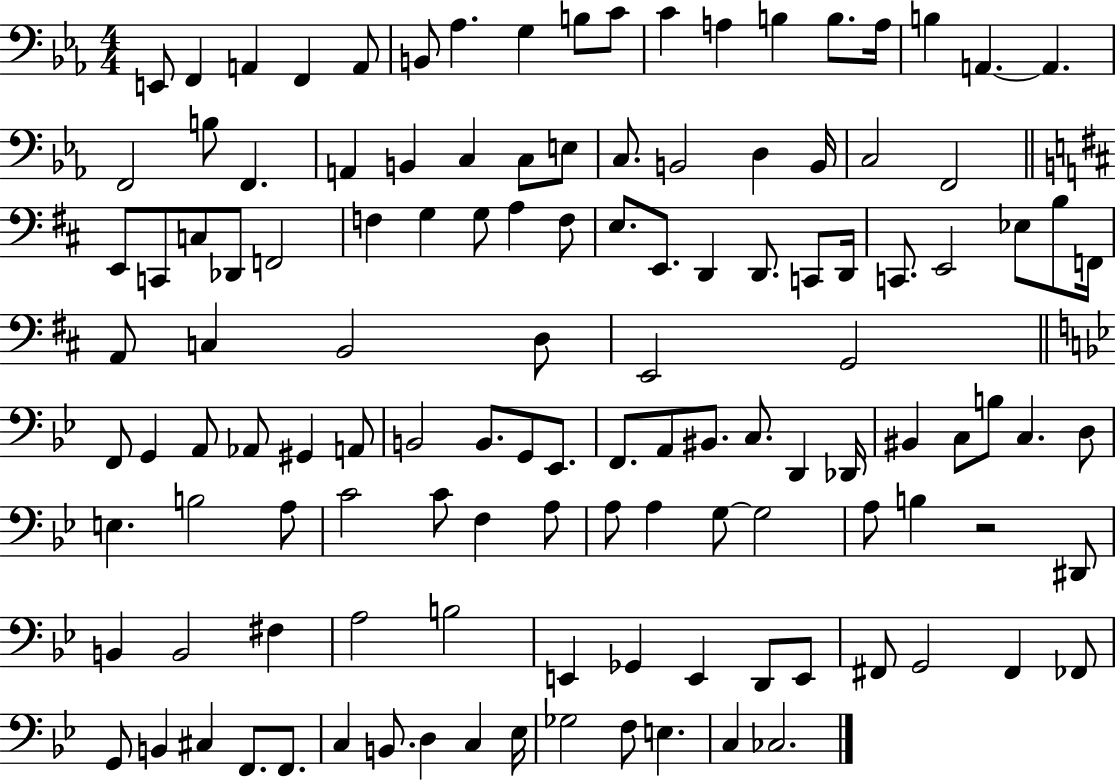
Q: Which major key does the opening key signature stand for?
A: Eb major